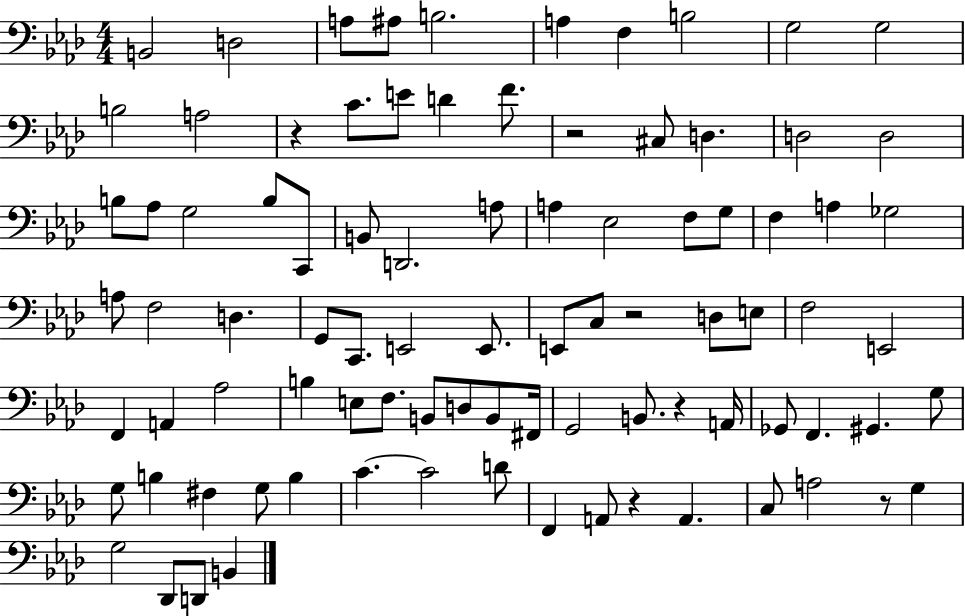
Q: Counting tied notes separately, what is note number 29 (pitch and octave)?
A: A3